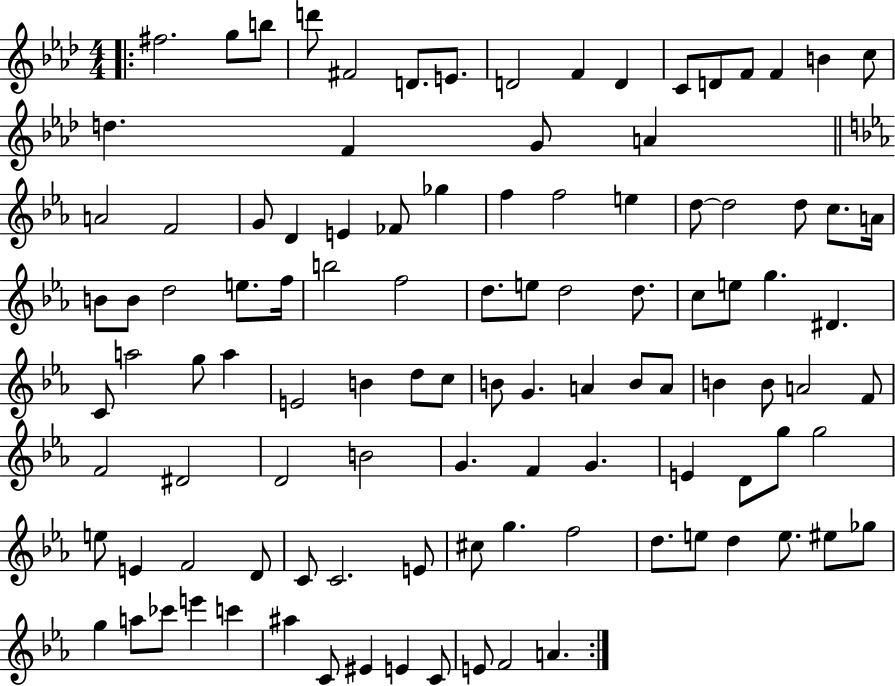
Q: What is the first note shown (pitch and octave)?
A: F#5